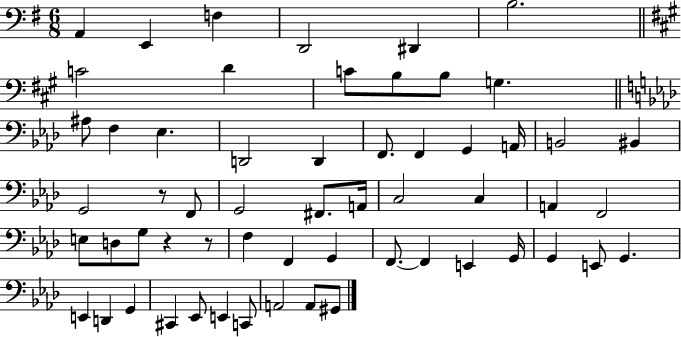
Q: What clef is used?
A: bass